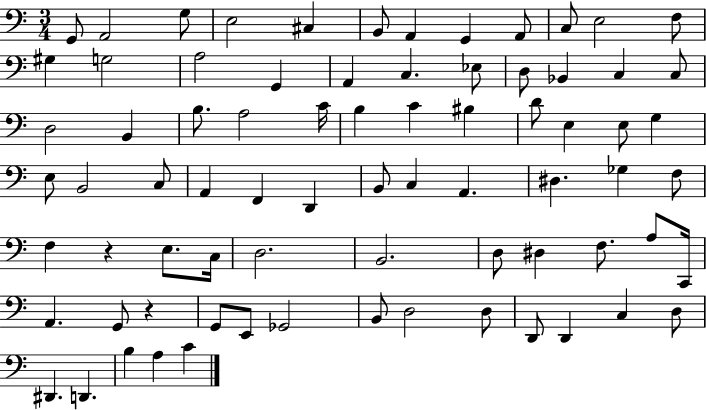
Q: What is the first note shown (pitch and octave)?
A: G2